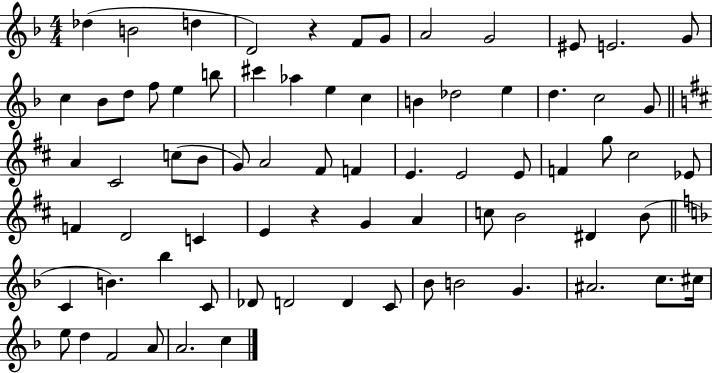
{
  \clef treble
  \numericTimeSignature
  \time 4/4
  \key f \major
  des''4( b'2 d''4 | d'2) r4 f'8 g'8 | a'2 g'2 | eis'8 e'2. g'8 | \break c''4 bes'8 d''8 f''8 e''4 b''8 | cis'''4 aes''4 e''4 c''4 | b'4 des''2 e''4 | d''4. c''2 g'8 | \break \bar "||" \break \key b \minor a'4 cis'2 c''8( b'8 | g'8) a'2 fis'8 f'4 | e'4. e'2 e'8 | f'4 g''8 cis''2 ees'8 | \break f'4 d'2 c'4 | e'4 r4 g'4 a'4 | c''8 b'2 dis'4 b'8( | \bar "||" \break \key d \minor c'4 b'4.) bes''4 c'8 | des'8 d'2 d'4 c'8 | bes'8 b'2 g'4. | ais'2. c''8. cis''16 | \break e''8 d''4 f'2 a'8 | a'2. c''4 | \bar "|."
}